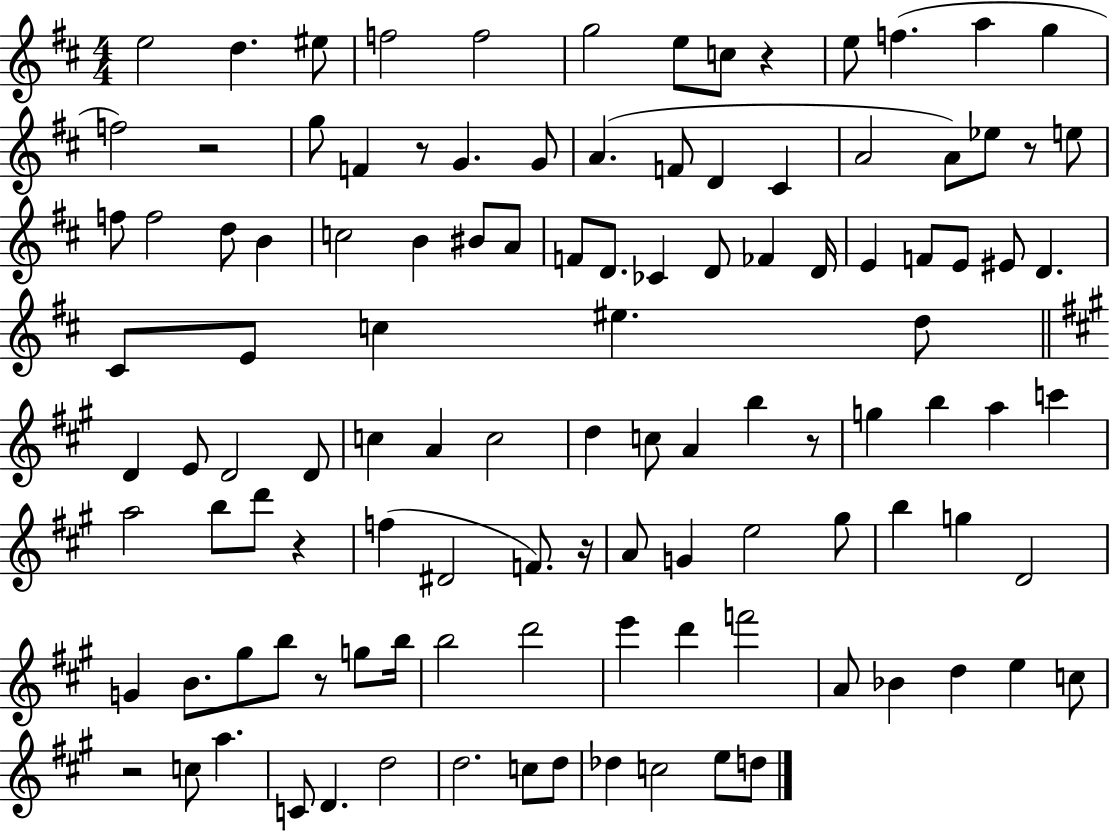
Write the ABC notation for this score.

X:1
T:
M:4/4
L:1/8
K:D
e4 d3 ^e | =f4 =f4 | g4 e =c z2 | e (=f3 a2 g2 |
=f4) z4 | g =F2 z G3 G | (A3 =F D2 C2 | A4 A) _e z =e |
=f =f4 d B2 | =c4 B2 ^B A | =F D3/2 _C2 D _F2 D/2 | E2 =F E ^E D3 |
C E =c2 ^e3 d ||
K:A
D2 E D4 D | =c2 A2 =c4 | d2 =c A2 b2 z | =g2 b2 a2 =c'2 |
a4 b d' z2 | (=f2 ^D4 =F3/2) z/2 | A =G2 e4 ^g | b2 =g2 D4 |
=G2 B3/2 ^g b z =g b/2 | b4 d'4 | e'2 d'2 =f'4 | A _B2 d2 e2 =c |
z4 =c a3 | =C D3 d4 | d6 =c d | _d2 =c4 e =d |]